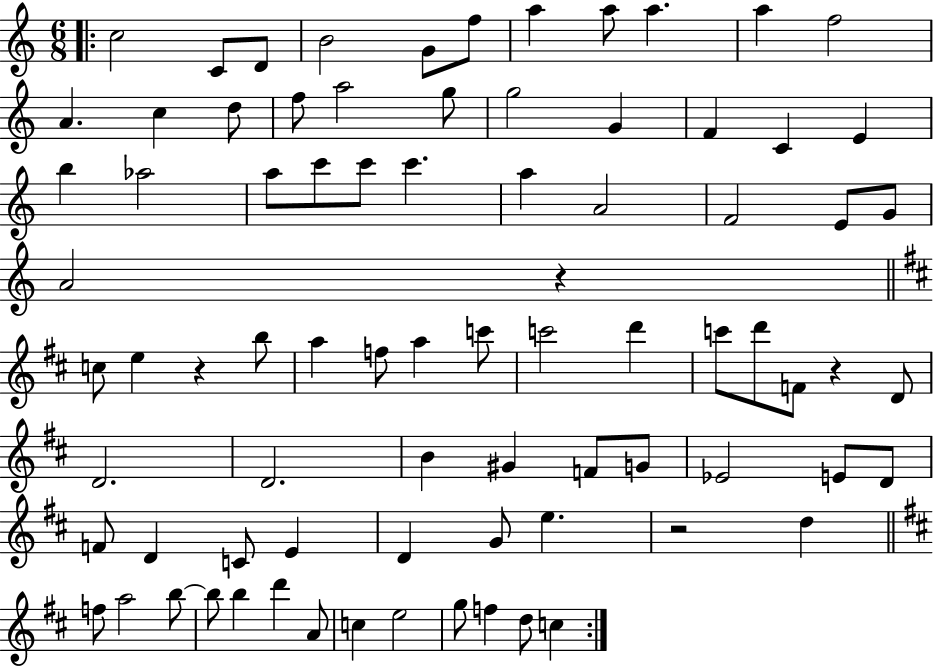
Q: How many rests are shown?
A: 4